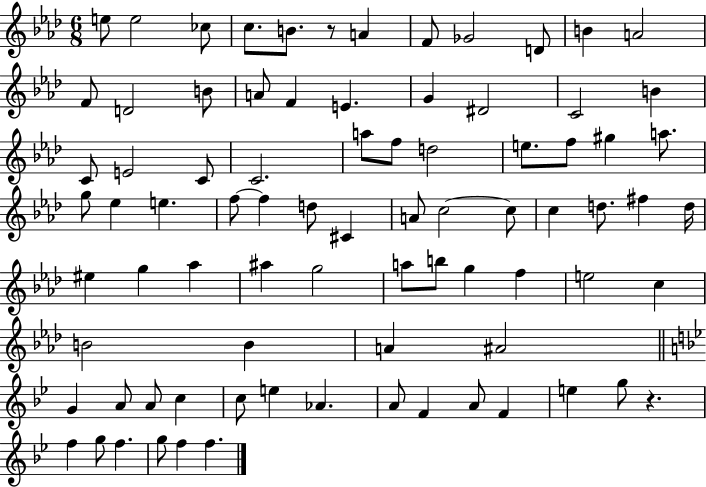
E5/e E5/h Cb5/e C5/e. B4/e. R/e A4/q F4/e Gb4/h D4/e B4/q A4/h F4/e D4/h B4/e A4/e F4/q E4/q. G4/q D#4/h C4/h B4/q C4/e E4/h C4/e C4/h. A5/e F5/e D5/h E5/e. F5/e G#5/q A5/e. G5/e Eb5/q E5/q. F5/e F5/q D5/e C#4/q A4/e C5/h C5/e C5/q D5/e. F#5/q D5/s E#5/q G5/q Ab5/q A#5/q G5/h A5/e B5/e G5/q F5/q E5/h C5/q B4/h B4/q A4/q A#4/h G4/q A4/e A4/e C5/q C5/e E5/q Ab4/q. A4/e F4/q A4/e F4/q E5/q G5/e R/q. F5/q G5/e F5/q. G5/e F5/q F5/q.